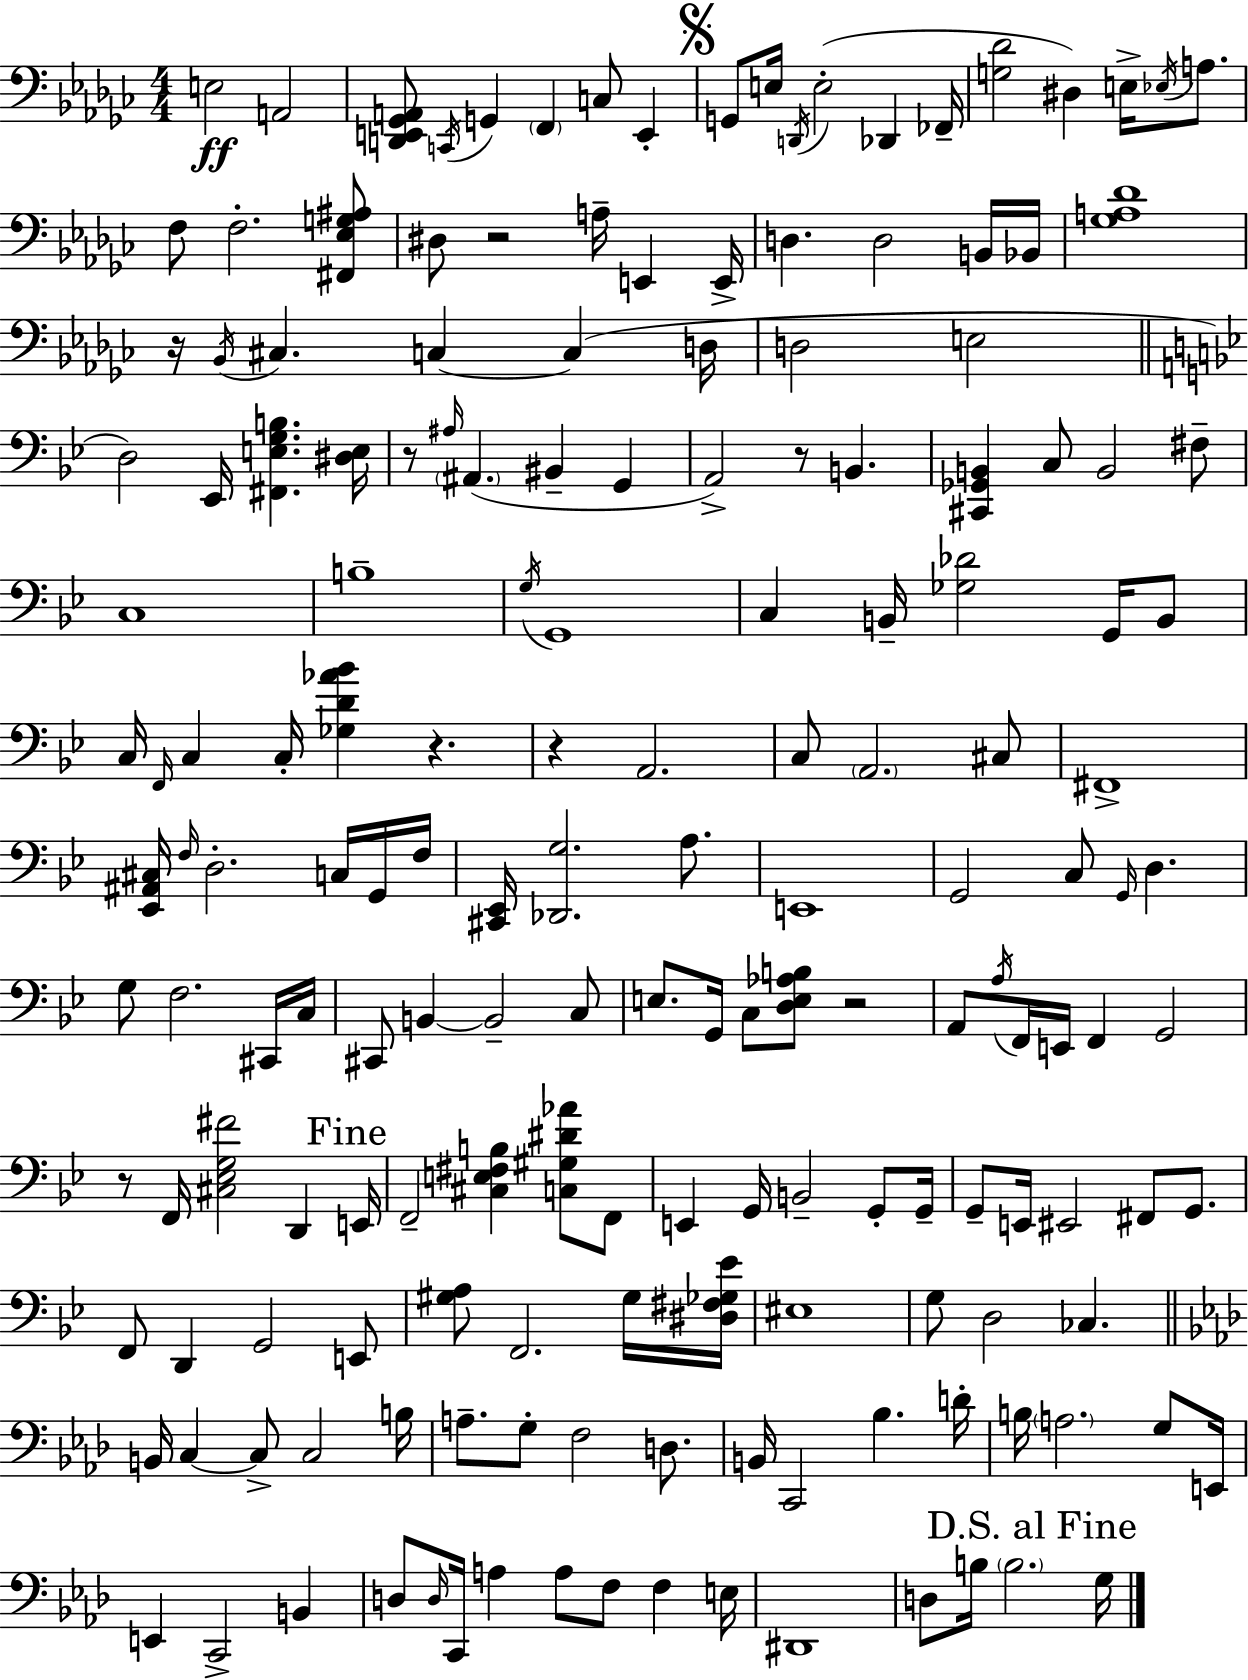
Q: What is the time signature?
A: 4/4